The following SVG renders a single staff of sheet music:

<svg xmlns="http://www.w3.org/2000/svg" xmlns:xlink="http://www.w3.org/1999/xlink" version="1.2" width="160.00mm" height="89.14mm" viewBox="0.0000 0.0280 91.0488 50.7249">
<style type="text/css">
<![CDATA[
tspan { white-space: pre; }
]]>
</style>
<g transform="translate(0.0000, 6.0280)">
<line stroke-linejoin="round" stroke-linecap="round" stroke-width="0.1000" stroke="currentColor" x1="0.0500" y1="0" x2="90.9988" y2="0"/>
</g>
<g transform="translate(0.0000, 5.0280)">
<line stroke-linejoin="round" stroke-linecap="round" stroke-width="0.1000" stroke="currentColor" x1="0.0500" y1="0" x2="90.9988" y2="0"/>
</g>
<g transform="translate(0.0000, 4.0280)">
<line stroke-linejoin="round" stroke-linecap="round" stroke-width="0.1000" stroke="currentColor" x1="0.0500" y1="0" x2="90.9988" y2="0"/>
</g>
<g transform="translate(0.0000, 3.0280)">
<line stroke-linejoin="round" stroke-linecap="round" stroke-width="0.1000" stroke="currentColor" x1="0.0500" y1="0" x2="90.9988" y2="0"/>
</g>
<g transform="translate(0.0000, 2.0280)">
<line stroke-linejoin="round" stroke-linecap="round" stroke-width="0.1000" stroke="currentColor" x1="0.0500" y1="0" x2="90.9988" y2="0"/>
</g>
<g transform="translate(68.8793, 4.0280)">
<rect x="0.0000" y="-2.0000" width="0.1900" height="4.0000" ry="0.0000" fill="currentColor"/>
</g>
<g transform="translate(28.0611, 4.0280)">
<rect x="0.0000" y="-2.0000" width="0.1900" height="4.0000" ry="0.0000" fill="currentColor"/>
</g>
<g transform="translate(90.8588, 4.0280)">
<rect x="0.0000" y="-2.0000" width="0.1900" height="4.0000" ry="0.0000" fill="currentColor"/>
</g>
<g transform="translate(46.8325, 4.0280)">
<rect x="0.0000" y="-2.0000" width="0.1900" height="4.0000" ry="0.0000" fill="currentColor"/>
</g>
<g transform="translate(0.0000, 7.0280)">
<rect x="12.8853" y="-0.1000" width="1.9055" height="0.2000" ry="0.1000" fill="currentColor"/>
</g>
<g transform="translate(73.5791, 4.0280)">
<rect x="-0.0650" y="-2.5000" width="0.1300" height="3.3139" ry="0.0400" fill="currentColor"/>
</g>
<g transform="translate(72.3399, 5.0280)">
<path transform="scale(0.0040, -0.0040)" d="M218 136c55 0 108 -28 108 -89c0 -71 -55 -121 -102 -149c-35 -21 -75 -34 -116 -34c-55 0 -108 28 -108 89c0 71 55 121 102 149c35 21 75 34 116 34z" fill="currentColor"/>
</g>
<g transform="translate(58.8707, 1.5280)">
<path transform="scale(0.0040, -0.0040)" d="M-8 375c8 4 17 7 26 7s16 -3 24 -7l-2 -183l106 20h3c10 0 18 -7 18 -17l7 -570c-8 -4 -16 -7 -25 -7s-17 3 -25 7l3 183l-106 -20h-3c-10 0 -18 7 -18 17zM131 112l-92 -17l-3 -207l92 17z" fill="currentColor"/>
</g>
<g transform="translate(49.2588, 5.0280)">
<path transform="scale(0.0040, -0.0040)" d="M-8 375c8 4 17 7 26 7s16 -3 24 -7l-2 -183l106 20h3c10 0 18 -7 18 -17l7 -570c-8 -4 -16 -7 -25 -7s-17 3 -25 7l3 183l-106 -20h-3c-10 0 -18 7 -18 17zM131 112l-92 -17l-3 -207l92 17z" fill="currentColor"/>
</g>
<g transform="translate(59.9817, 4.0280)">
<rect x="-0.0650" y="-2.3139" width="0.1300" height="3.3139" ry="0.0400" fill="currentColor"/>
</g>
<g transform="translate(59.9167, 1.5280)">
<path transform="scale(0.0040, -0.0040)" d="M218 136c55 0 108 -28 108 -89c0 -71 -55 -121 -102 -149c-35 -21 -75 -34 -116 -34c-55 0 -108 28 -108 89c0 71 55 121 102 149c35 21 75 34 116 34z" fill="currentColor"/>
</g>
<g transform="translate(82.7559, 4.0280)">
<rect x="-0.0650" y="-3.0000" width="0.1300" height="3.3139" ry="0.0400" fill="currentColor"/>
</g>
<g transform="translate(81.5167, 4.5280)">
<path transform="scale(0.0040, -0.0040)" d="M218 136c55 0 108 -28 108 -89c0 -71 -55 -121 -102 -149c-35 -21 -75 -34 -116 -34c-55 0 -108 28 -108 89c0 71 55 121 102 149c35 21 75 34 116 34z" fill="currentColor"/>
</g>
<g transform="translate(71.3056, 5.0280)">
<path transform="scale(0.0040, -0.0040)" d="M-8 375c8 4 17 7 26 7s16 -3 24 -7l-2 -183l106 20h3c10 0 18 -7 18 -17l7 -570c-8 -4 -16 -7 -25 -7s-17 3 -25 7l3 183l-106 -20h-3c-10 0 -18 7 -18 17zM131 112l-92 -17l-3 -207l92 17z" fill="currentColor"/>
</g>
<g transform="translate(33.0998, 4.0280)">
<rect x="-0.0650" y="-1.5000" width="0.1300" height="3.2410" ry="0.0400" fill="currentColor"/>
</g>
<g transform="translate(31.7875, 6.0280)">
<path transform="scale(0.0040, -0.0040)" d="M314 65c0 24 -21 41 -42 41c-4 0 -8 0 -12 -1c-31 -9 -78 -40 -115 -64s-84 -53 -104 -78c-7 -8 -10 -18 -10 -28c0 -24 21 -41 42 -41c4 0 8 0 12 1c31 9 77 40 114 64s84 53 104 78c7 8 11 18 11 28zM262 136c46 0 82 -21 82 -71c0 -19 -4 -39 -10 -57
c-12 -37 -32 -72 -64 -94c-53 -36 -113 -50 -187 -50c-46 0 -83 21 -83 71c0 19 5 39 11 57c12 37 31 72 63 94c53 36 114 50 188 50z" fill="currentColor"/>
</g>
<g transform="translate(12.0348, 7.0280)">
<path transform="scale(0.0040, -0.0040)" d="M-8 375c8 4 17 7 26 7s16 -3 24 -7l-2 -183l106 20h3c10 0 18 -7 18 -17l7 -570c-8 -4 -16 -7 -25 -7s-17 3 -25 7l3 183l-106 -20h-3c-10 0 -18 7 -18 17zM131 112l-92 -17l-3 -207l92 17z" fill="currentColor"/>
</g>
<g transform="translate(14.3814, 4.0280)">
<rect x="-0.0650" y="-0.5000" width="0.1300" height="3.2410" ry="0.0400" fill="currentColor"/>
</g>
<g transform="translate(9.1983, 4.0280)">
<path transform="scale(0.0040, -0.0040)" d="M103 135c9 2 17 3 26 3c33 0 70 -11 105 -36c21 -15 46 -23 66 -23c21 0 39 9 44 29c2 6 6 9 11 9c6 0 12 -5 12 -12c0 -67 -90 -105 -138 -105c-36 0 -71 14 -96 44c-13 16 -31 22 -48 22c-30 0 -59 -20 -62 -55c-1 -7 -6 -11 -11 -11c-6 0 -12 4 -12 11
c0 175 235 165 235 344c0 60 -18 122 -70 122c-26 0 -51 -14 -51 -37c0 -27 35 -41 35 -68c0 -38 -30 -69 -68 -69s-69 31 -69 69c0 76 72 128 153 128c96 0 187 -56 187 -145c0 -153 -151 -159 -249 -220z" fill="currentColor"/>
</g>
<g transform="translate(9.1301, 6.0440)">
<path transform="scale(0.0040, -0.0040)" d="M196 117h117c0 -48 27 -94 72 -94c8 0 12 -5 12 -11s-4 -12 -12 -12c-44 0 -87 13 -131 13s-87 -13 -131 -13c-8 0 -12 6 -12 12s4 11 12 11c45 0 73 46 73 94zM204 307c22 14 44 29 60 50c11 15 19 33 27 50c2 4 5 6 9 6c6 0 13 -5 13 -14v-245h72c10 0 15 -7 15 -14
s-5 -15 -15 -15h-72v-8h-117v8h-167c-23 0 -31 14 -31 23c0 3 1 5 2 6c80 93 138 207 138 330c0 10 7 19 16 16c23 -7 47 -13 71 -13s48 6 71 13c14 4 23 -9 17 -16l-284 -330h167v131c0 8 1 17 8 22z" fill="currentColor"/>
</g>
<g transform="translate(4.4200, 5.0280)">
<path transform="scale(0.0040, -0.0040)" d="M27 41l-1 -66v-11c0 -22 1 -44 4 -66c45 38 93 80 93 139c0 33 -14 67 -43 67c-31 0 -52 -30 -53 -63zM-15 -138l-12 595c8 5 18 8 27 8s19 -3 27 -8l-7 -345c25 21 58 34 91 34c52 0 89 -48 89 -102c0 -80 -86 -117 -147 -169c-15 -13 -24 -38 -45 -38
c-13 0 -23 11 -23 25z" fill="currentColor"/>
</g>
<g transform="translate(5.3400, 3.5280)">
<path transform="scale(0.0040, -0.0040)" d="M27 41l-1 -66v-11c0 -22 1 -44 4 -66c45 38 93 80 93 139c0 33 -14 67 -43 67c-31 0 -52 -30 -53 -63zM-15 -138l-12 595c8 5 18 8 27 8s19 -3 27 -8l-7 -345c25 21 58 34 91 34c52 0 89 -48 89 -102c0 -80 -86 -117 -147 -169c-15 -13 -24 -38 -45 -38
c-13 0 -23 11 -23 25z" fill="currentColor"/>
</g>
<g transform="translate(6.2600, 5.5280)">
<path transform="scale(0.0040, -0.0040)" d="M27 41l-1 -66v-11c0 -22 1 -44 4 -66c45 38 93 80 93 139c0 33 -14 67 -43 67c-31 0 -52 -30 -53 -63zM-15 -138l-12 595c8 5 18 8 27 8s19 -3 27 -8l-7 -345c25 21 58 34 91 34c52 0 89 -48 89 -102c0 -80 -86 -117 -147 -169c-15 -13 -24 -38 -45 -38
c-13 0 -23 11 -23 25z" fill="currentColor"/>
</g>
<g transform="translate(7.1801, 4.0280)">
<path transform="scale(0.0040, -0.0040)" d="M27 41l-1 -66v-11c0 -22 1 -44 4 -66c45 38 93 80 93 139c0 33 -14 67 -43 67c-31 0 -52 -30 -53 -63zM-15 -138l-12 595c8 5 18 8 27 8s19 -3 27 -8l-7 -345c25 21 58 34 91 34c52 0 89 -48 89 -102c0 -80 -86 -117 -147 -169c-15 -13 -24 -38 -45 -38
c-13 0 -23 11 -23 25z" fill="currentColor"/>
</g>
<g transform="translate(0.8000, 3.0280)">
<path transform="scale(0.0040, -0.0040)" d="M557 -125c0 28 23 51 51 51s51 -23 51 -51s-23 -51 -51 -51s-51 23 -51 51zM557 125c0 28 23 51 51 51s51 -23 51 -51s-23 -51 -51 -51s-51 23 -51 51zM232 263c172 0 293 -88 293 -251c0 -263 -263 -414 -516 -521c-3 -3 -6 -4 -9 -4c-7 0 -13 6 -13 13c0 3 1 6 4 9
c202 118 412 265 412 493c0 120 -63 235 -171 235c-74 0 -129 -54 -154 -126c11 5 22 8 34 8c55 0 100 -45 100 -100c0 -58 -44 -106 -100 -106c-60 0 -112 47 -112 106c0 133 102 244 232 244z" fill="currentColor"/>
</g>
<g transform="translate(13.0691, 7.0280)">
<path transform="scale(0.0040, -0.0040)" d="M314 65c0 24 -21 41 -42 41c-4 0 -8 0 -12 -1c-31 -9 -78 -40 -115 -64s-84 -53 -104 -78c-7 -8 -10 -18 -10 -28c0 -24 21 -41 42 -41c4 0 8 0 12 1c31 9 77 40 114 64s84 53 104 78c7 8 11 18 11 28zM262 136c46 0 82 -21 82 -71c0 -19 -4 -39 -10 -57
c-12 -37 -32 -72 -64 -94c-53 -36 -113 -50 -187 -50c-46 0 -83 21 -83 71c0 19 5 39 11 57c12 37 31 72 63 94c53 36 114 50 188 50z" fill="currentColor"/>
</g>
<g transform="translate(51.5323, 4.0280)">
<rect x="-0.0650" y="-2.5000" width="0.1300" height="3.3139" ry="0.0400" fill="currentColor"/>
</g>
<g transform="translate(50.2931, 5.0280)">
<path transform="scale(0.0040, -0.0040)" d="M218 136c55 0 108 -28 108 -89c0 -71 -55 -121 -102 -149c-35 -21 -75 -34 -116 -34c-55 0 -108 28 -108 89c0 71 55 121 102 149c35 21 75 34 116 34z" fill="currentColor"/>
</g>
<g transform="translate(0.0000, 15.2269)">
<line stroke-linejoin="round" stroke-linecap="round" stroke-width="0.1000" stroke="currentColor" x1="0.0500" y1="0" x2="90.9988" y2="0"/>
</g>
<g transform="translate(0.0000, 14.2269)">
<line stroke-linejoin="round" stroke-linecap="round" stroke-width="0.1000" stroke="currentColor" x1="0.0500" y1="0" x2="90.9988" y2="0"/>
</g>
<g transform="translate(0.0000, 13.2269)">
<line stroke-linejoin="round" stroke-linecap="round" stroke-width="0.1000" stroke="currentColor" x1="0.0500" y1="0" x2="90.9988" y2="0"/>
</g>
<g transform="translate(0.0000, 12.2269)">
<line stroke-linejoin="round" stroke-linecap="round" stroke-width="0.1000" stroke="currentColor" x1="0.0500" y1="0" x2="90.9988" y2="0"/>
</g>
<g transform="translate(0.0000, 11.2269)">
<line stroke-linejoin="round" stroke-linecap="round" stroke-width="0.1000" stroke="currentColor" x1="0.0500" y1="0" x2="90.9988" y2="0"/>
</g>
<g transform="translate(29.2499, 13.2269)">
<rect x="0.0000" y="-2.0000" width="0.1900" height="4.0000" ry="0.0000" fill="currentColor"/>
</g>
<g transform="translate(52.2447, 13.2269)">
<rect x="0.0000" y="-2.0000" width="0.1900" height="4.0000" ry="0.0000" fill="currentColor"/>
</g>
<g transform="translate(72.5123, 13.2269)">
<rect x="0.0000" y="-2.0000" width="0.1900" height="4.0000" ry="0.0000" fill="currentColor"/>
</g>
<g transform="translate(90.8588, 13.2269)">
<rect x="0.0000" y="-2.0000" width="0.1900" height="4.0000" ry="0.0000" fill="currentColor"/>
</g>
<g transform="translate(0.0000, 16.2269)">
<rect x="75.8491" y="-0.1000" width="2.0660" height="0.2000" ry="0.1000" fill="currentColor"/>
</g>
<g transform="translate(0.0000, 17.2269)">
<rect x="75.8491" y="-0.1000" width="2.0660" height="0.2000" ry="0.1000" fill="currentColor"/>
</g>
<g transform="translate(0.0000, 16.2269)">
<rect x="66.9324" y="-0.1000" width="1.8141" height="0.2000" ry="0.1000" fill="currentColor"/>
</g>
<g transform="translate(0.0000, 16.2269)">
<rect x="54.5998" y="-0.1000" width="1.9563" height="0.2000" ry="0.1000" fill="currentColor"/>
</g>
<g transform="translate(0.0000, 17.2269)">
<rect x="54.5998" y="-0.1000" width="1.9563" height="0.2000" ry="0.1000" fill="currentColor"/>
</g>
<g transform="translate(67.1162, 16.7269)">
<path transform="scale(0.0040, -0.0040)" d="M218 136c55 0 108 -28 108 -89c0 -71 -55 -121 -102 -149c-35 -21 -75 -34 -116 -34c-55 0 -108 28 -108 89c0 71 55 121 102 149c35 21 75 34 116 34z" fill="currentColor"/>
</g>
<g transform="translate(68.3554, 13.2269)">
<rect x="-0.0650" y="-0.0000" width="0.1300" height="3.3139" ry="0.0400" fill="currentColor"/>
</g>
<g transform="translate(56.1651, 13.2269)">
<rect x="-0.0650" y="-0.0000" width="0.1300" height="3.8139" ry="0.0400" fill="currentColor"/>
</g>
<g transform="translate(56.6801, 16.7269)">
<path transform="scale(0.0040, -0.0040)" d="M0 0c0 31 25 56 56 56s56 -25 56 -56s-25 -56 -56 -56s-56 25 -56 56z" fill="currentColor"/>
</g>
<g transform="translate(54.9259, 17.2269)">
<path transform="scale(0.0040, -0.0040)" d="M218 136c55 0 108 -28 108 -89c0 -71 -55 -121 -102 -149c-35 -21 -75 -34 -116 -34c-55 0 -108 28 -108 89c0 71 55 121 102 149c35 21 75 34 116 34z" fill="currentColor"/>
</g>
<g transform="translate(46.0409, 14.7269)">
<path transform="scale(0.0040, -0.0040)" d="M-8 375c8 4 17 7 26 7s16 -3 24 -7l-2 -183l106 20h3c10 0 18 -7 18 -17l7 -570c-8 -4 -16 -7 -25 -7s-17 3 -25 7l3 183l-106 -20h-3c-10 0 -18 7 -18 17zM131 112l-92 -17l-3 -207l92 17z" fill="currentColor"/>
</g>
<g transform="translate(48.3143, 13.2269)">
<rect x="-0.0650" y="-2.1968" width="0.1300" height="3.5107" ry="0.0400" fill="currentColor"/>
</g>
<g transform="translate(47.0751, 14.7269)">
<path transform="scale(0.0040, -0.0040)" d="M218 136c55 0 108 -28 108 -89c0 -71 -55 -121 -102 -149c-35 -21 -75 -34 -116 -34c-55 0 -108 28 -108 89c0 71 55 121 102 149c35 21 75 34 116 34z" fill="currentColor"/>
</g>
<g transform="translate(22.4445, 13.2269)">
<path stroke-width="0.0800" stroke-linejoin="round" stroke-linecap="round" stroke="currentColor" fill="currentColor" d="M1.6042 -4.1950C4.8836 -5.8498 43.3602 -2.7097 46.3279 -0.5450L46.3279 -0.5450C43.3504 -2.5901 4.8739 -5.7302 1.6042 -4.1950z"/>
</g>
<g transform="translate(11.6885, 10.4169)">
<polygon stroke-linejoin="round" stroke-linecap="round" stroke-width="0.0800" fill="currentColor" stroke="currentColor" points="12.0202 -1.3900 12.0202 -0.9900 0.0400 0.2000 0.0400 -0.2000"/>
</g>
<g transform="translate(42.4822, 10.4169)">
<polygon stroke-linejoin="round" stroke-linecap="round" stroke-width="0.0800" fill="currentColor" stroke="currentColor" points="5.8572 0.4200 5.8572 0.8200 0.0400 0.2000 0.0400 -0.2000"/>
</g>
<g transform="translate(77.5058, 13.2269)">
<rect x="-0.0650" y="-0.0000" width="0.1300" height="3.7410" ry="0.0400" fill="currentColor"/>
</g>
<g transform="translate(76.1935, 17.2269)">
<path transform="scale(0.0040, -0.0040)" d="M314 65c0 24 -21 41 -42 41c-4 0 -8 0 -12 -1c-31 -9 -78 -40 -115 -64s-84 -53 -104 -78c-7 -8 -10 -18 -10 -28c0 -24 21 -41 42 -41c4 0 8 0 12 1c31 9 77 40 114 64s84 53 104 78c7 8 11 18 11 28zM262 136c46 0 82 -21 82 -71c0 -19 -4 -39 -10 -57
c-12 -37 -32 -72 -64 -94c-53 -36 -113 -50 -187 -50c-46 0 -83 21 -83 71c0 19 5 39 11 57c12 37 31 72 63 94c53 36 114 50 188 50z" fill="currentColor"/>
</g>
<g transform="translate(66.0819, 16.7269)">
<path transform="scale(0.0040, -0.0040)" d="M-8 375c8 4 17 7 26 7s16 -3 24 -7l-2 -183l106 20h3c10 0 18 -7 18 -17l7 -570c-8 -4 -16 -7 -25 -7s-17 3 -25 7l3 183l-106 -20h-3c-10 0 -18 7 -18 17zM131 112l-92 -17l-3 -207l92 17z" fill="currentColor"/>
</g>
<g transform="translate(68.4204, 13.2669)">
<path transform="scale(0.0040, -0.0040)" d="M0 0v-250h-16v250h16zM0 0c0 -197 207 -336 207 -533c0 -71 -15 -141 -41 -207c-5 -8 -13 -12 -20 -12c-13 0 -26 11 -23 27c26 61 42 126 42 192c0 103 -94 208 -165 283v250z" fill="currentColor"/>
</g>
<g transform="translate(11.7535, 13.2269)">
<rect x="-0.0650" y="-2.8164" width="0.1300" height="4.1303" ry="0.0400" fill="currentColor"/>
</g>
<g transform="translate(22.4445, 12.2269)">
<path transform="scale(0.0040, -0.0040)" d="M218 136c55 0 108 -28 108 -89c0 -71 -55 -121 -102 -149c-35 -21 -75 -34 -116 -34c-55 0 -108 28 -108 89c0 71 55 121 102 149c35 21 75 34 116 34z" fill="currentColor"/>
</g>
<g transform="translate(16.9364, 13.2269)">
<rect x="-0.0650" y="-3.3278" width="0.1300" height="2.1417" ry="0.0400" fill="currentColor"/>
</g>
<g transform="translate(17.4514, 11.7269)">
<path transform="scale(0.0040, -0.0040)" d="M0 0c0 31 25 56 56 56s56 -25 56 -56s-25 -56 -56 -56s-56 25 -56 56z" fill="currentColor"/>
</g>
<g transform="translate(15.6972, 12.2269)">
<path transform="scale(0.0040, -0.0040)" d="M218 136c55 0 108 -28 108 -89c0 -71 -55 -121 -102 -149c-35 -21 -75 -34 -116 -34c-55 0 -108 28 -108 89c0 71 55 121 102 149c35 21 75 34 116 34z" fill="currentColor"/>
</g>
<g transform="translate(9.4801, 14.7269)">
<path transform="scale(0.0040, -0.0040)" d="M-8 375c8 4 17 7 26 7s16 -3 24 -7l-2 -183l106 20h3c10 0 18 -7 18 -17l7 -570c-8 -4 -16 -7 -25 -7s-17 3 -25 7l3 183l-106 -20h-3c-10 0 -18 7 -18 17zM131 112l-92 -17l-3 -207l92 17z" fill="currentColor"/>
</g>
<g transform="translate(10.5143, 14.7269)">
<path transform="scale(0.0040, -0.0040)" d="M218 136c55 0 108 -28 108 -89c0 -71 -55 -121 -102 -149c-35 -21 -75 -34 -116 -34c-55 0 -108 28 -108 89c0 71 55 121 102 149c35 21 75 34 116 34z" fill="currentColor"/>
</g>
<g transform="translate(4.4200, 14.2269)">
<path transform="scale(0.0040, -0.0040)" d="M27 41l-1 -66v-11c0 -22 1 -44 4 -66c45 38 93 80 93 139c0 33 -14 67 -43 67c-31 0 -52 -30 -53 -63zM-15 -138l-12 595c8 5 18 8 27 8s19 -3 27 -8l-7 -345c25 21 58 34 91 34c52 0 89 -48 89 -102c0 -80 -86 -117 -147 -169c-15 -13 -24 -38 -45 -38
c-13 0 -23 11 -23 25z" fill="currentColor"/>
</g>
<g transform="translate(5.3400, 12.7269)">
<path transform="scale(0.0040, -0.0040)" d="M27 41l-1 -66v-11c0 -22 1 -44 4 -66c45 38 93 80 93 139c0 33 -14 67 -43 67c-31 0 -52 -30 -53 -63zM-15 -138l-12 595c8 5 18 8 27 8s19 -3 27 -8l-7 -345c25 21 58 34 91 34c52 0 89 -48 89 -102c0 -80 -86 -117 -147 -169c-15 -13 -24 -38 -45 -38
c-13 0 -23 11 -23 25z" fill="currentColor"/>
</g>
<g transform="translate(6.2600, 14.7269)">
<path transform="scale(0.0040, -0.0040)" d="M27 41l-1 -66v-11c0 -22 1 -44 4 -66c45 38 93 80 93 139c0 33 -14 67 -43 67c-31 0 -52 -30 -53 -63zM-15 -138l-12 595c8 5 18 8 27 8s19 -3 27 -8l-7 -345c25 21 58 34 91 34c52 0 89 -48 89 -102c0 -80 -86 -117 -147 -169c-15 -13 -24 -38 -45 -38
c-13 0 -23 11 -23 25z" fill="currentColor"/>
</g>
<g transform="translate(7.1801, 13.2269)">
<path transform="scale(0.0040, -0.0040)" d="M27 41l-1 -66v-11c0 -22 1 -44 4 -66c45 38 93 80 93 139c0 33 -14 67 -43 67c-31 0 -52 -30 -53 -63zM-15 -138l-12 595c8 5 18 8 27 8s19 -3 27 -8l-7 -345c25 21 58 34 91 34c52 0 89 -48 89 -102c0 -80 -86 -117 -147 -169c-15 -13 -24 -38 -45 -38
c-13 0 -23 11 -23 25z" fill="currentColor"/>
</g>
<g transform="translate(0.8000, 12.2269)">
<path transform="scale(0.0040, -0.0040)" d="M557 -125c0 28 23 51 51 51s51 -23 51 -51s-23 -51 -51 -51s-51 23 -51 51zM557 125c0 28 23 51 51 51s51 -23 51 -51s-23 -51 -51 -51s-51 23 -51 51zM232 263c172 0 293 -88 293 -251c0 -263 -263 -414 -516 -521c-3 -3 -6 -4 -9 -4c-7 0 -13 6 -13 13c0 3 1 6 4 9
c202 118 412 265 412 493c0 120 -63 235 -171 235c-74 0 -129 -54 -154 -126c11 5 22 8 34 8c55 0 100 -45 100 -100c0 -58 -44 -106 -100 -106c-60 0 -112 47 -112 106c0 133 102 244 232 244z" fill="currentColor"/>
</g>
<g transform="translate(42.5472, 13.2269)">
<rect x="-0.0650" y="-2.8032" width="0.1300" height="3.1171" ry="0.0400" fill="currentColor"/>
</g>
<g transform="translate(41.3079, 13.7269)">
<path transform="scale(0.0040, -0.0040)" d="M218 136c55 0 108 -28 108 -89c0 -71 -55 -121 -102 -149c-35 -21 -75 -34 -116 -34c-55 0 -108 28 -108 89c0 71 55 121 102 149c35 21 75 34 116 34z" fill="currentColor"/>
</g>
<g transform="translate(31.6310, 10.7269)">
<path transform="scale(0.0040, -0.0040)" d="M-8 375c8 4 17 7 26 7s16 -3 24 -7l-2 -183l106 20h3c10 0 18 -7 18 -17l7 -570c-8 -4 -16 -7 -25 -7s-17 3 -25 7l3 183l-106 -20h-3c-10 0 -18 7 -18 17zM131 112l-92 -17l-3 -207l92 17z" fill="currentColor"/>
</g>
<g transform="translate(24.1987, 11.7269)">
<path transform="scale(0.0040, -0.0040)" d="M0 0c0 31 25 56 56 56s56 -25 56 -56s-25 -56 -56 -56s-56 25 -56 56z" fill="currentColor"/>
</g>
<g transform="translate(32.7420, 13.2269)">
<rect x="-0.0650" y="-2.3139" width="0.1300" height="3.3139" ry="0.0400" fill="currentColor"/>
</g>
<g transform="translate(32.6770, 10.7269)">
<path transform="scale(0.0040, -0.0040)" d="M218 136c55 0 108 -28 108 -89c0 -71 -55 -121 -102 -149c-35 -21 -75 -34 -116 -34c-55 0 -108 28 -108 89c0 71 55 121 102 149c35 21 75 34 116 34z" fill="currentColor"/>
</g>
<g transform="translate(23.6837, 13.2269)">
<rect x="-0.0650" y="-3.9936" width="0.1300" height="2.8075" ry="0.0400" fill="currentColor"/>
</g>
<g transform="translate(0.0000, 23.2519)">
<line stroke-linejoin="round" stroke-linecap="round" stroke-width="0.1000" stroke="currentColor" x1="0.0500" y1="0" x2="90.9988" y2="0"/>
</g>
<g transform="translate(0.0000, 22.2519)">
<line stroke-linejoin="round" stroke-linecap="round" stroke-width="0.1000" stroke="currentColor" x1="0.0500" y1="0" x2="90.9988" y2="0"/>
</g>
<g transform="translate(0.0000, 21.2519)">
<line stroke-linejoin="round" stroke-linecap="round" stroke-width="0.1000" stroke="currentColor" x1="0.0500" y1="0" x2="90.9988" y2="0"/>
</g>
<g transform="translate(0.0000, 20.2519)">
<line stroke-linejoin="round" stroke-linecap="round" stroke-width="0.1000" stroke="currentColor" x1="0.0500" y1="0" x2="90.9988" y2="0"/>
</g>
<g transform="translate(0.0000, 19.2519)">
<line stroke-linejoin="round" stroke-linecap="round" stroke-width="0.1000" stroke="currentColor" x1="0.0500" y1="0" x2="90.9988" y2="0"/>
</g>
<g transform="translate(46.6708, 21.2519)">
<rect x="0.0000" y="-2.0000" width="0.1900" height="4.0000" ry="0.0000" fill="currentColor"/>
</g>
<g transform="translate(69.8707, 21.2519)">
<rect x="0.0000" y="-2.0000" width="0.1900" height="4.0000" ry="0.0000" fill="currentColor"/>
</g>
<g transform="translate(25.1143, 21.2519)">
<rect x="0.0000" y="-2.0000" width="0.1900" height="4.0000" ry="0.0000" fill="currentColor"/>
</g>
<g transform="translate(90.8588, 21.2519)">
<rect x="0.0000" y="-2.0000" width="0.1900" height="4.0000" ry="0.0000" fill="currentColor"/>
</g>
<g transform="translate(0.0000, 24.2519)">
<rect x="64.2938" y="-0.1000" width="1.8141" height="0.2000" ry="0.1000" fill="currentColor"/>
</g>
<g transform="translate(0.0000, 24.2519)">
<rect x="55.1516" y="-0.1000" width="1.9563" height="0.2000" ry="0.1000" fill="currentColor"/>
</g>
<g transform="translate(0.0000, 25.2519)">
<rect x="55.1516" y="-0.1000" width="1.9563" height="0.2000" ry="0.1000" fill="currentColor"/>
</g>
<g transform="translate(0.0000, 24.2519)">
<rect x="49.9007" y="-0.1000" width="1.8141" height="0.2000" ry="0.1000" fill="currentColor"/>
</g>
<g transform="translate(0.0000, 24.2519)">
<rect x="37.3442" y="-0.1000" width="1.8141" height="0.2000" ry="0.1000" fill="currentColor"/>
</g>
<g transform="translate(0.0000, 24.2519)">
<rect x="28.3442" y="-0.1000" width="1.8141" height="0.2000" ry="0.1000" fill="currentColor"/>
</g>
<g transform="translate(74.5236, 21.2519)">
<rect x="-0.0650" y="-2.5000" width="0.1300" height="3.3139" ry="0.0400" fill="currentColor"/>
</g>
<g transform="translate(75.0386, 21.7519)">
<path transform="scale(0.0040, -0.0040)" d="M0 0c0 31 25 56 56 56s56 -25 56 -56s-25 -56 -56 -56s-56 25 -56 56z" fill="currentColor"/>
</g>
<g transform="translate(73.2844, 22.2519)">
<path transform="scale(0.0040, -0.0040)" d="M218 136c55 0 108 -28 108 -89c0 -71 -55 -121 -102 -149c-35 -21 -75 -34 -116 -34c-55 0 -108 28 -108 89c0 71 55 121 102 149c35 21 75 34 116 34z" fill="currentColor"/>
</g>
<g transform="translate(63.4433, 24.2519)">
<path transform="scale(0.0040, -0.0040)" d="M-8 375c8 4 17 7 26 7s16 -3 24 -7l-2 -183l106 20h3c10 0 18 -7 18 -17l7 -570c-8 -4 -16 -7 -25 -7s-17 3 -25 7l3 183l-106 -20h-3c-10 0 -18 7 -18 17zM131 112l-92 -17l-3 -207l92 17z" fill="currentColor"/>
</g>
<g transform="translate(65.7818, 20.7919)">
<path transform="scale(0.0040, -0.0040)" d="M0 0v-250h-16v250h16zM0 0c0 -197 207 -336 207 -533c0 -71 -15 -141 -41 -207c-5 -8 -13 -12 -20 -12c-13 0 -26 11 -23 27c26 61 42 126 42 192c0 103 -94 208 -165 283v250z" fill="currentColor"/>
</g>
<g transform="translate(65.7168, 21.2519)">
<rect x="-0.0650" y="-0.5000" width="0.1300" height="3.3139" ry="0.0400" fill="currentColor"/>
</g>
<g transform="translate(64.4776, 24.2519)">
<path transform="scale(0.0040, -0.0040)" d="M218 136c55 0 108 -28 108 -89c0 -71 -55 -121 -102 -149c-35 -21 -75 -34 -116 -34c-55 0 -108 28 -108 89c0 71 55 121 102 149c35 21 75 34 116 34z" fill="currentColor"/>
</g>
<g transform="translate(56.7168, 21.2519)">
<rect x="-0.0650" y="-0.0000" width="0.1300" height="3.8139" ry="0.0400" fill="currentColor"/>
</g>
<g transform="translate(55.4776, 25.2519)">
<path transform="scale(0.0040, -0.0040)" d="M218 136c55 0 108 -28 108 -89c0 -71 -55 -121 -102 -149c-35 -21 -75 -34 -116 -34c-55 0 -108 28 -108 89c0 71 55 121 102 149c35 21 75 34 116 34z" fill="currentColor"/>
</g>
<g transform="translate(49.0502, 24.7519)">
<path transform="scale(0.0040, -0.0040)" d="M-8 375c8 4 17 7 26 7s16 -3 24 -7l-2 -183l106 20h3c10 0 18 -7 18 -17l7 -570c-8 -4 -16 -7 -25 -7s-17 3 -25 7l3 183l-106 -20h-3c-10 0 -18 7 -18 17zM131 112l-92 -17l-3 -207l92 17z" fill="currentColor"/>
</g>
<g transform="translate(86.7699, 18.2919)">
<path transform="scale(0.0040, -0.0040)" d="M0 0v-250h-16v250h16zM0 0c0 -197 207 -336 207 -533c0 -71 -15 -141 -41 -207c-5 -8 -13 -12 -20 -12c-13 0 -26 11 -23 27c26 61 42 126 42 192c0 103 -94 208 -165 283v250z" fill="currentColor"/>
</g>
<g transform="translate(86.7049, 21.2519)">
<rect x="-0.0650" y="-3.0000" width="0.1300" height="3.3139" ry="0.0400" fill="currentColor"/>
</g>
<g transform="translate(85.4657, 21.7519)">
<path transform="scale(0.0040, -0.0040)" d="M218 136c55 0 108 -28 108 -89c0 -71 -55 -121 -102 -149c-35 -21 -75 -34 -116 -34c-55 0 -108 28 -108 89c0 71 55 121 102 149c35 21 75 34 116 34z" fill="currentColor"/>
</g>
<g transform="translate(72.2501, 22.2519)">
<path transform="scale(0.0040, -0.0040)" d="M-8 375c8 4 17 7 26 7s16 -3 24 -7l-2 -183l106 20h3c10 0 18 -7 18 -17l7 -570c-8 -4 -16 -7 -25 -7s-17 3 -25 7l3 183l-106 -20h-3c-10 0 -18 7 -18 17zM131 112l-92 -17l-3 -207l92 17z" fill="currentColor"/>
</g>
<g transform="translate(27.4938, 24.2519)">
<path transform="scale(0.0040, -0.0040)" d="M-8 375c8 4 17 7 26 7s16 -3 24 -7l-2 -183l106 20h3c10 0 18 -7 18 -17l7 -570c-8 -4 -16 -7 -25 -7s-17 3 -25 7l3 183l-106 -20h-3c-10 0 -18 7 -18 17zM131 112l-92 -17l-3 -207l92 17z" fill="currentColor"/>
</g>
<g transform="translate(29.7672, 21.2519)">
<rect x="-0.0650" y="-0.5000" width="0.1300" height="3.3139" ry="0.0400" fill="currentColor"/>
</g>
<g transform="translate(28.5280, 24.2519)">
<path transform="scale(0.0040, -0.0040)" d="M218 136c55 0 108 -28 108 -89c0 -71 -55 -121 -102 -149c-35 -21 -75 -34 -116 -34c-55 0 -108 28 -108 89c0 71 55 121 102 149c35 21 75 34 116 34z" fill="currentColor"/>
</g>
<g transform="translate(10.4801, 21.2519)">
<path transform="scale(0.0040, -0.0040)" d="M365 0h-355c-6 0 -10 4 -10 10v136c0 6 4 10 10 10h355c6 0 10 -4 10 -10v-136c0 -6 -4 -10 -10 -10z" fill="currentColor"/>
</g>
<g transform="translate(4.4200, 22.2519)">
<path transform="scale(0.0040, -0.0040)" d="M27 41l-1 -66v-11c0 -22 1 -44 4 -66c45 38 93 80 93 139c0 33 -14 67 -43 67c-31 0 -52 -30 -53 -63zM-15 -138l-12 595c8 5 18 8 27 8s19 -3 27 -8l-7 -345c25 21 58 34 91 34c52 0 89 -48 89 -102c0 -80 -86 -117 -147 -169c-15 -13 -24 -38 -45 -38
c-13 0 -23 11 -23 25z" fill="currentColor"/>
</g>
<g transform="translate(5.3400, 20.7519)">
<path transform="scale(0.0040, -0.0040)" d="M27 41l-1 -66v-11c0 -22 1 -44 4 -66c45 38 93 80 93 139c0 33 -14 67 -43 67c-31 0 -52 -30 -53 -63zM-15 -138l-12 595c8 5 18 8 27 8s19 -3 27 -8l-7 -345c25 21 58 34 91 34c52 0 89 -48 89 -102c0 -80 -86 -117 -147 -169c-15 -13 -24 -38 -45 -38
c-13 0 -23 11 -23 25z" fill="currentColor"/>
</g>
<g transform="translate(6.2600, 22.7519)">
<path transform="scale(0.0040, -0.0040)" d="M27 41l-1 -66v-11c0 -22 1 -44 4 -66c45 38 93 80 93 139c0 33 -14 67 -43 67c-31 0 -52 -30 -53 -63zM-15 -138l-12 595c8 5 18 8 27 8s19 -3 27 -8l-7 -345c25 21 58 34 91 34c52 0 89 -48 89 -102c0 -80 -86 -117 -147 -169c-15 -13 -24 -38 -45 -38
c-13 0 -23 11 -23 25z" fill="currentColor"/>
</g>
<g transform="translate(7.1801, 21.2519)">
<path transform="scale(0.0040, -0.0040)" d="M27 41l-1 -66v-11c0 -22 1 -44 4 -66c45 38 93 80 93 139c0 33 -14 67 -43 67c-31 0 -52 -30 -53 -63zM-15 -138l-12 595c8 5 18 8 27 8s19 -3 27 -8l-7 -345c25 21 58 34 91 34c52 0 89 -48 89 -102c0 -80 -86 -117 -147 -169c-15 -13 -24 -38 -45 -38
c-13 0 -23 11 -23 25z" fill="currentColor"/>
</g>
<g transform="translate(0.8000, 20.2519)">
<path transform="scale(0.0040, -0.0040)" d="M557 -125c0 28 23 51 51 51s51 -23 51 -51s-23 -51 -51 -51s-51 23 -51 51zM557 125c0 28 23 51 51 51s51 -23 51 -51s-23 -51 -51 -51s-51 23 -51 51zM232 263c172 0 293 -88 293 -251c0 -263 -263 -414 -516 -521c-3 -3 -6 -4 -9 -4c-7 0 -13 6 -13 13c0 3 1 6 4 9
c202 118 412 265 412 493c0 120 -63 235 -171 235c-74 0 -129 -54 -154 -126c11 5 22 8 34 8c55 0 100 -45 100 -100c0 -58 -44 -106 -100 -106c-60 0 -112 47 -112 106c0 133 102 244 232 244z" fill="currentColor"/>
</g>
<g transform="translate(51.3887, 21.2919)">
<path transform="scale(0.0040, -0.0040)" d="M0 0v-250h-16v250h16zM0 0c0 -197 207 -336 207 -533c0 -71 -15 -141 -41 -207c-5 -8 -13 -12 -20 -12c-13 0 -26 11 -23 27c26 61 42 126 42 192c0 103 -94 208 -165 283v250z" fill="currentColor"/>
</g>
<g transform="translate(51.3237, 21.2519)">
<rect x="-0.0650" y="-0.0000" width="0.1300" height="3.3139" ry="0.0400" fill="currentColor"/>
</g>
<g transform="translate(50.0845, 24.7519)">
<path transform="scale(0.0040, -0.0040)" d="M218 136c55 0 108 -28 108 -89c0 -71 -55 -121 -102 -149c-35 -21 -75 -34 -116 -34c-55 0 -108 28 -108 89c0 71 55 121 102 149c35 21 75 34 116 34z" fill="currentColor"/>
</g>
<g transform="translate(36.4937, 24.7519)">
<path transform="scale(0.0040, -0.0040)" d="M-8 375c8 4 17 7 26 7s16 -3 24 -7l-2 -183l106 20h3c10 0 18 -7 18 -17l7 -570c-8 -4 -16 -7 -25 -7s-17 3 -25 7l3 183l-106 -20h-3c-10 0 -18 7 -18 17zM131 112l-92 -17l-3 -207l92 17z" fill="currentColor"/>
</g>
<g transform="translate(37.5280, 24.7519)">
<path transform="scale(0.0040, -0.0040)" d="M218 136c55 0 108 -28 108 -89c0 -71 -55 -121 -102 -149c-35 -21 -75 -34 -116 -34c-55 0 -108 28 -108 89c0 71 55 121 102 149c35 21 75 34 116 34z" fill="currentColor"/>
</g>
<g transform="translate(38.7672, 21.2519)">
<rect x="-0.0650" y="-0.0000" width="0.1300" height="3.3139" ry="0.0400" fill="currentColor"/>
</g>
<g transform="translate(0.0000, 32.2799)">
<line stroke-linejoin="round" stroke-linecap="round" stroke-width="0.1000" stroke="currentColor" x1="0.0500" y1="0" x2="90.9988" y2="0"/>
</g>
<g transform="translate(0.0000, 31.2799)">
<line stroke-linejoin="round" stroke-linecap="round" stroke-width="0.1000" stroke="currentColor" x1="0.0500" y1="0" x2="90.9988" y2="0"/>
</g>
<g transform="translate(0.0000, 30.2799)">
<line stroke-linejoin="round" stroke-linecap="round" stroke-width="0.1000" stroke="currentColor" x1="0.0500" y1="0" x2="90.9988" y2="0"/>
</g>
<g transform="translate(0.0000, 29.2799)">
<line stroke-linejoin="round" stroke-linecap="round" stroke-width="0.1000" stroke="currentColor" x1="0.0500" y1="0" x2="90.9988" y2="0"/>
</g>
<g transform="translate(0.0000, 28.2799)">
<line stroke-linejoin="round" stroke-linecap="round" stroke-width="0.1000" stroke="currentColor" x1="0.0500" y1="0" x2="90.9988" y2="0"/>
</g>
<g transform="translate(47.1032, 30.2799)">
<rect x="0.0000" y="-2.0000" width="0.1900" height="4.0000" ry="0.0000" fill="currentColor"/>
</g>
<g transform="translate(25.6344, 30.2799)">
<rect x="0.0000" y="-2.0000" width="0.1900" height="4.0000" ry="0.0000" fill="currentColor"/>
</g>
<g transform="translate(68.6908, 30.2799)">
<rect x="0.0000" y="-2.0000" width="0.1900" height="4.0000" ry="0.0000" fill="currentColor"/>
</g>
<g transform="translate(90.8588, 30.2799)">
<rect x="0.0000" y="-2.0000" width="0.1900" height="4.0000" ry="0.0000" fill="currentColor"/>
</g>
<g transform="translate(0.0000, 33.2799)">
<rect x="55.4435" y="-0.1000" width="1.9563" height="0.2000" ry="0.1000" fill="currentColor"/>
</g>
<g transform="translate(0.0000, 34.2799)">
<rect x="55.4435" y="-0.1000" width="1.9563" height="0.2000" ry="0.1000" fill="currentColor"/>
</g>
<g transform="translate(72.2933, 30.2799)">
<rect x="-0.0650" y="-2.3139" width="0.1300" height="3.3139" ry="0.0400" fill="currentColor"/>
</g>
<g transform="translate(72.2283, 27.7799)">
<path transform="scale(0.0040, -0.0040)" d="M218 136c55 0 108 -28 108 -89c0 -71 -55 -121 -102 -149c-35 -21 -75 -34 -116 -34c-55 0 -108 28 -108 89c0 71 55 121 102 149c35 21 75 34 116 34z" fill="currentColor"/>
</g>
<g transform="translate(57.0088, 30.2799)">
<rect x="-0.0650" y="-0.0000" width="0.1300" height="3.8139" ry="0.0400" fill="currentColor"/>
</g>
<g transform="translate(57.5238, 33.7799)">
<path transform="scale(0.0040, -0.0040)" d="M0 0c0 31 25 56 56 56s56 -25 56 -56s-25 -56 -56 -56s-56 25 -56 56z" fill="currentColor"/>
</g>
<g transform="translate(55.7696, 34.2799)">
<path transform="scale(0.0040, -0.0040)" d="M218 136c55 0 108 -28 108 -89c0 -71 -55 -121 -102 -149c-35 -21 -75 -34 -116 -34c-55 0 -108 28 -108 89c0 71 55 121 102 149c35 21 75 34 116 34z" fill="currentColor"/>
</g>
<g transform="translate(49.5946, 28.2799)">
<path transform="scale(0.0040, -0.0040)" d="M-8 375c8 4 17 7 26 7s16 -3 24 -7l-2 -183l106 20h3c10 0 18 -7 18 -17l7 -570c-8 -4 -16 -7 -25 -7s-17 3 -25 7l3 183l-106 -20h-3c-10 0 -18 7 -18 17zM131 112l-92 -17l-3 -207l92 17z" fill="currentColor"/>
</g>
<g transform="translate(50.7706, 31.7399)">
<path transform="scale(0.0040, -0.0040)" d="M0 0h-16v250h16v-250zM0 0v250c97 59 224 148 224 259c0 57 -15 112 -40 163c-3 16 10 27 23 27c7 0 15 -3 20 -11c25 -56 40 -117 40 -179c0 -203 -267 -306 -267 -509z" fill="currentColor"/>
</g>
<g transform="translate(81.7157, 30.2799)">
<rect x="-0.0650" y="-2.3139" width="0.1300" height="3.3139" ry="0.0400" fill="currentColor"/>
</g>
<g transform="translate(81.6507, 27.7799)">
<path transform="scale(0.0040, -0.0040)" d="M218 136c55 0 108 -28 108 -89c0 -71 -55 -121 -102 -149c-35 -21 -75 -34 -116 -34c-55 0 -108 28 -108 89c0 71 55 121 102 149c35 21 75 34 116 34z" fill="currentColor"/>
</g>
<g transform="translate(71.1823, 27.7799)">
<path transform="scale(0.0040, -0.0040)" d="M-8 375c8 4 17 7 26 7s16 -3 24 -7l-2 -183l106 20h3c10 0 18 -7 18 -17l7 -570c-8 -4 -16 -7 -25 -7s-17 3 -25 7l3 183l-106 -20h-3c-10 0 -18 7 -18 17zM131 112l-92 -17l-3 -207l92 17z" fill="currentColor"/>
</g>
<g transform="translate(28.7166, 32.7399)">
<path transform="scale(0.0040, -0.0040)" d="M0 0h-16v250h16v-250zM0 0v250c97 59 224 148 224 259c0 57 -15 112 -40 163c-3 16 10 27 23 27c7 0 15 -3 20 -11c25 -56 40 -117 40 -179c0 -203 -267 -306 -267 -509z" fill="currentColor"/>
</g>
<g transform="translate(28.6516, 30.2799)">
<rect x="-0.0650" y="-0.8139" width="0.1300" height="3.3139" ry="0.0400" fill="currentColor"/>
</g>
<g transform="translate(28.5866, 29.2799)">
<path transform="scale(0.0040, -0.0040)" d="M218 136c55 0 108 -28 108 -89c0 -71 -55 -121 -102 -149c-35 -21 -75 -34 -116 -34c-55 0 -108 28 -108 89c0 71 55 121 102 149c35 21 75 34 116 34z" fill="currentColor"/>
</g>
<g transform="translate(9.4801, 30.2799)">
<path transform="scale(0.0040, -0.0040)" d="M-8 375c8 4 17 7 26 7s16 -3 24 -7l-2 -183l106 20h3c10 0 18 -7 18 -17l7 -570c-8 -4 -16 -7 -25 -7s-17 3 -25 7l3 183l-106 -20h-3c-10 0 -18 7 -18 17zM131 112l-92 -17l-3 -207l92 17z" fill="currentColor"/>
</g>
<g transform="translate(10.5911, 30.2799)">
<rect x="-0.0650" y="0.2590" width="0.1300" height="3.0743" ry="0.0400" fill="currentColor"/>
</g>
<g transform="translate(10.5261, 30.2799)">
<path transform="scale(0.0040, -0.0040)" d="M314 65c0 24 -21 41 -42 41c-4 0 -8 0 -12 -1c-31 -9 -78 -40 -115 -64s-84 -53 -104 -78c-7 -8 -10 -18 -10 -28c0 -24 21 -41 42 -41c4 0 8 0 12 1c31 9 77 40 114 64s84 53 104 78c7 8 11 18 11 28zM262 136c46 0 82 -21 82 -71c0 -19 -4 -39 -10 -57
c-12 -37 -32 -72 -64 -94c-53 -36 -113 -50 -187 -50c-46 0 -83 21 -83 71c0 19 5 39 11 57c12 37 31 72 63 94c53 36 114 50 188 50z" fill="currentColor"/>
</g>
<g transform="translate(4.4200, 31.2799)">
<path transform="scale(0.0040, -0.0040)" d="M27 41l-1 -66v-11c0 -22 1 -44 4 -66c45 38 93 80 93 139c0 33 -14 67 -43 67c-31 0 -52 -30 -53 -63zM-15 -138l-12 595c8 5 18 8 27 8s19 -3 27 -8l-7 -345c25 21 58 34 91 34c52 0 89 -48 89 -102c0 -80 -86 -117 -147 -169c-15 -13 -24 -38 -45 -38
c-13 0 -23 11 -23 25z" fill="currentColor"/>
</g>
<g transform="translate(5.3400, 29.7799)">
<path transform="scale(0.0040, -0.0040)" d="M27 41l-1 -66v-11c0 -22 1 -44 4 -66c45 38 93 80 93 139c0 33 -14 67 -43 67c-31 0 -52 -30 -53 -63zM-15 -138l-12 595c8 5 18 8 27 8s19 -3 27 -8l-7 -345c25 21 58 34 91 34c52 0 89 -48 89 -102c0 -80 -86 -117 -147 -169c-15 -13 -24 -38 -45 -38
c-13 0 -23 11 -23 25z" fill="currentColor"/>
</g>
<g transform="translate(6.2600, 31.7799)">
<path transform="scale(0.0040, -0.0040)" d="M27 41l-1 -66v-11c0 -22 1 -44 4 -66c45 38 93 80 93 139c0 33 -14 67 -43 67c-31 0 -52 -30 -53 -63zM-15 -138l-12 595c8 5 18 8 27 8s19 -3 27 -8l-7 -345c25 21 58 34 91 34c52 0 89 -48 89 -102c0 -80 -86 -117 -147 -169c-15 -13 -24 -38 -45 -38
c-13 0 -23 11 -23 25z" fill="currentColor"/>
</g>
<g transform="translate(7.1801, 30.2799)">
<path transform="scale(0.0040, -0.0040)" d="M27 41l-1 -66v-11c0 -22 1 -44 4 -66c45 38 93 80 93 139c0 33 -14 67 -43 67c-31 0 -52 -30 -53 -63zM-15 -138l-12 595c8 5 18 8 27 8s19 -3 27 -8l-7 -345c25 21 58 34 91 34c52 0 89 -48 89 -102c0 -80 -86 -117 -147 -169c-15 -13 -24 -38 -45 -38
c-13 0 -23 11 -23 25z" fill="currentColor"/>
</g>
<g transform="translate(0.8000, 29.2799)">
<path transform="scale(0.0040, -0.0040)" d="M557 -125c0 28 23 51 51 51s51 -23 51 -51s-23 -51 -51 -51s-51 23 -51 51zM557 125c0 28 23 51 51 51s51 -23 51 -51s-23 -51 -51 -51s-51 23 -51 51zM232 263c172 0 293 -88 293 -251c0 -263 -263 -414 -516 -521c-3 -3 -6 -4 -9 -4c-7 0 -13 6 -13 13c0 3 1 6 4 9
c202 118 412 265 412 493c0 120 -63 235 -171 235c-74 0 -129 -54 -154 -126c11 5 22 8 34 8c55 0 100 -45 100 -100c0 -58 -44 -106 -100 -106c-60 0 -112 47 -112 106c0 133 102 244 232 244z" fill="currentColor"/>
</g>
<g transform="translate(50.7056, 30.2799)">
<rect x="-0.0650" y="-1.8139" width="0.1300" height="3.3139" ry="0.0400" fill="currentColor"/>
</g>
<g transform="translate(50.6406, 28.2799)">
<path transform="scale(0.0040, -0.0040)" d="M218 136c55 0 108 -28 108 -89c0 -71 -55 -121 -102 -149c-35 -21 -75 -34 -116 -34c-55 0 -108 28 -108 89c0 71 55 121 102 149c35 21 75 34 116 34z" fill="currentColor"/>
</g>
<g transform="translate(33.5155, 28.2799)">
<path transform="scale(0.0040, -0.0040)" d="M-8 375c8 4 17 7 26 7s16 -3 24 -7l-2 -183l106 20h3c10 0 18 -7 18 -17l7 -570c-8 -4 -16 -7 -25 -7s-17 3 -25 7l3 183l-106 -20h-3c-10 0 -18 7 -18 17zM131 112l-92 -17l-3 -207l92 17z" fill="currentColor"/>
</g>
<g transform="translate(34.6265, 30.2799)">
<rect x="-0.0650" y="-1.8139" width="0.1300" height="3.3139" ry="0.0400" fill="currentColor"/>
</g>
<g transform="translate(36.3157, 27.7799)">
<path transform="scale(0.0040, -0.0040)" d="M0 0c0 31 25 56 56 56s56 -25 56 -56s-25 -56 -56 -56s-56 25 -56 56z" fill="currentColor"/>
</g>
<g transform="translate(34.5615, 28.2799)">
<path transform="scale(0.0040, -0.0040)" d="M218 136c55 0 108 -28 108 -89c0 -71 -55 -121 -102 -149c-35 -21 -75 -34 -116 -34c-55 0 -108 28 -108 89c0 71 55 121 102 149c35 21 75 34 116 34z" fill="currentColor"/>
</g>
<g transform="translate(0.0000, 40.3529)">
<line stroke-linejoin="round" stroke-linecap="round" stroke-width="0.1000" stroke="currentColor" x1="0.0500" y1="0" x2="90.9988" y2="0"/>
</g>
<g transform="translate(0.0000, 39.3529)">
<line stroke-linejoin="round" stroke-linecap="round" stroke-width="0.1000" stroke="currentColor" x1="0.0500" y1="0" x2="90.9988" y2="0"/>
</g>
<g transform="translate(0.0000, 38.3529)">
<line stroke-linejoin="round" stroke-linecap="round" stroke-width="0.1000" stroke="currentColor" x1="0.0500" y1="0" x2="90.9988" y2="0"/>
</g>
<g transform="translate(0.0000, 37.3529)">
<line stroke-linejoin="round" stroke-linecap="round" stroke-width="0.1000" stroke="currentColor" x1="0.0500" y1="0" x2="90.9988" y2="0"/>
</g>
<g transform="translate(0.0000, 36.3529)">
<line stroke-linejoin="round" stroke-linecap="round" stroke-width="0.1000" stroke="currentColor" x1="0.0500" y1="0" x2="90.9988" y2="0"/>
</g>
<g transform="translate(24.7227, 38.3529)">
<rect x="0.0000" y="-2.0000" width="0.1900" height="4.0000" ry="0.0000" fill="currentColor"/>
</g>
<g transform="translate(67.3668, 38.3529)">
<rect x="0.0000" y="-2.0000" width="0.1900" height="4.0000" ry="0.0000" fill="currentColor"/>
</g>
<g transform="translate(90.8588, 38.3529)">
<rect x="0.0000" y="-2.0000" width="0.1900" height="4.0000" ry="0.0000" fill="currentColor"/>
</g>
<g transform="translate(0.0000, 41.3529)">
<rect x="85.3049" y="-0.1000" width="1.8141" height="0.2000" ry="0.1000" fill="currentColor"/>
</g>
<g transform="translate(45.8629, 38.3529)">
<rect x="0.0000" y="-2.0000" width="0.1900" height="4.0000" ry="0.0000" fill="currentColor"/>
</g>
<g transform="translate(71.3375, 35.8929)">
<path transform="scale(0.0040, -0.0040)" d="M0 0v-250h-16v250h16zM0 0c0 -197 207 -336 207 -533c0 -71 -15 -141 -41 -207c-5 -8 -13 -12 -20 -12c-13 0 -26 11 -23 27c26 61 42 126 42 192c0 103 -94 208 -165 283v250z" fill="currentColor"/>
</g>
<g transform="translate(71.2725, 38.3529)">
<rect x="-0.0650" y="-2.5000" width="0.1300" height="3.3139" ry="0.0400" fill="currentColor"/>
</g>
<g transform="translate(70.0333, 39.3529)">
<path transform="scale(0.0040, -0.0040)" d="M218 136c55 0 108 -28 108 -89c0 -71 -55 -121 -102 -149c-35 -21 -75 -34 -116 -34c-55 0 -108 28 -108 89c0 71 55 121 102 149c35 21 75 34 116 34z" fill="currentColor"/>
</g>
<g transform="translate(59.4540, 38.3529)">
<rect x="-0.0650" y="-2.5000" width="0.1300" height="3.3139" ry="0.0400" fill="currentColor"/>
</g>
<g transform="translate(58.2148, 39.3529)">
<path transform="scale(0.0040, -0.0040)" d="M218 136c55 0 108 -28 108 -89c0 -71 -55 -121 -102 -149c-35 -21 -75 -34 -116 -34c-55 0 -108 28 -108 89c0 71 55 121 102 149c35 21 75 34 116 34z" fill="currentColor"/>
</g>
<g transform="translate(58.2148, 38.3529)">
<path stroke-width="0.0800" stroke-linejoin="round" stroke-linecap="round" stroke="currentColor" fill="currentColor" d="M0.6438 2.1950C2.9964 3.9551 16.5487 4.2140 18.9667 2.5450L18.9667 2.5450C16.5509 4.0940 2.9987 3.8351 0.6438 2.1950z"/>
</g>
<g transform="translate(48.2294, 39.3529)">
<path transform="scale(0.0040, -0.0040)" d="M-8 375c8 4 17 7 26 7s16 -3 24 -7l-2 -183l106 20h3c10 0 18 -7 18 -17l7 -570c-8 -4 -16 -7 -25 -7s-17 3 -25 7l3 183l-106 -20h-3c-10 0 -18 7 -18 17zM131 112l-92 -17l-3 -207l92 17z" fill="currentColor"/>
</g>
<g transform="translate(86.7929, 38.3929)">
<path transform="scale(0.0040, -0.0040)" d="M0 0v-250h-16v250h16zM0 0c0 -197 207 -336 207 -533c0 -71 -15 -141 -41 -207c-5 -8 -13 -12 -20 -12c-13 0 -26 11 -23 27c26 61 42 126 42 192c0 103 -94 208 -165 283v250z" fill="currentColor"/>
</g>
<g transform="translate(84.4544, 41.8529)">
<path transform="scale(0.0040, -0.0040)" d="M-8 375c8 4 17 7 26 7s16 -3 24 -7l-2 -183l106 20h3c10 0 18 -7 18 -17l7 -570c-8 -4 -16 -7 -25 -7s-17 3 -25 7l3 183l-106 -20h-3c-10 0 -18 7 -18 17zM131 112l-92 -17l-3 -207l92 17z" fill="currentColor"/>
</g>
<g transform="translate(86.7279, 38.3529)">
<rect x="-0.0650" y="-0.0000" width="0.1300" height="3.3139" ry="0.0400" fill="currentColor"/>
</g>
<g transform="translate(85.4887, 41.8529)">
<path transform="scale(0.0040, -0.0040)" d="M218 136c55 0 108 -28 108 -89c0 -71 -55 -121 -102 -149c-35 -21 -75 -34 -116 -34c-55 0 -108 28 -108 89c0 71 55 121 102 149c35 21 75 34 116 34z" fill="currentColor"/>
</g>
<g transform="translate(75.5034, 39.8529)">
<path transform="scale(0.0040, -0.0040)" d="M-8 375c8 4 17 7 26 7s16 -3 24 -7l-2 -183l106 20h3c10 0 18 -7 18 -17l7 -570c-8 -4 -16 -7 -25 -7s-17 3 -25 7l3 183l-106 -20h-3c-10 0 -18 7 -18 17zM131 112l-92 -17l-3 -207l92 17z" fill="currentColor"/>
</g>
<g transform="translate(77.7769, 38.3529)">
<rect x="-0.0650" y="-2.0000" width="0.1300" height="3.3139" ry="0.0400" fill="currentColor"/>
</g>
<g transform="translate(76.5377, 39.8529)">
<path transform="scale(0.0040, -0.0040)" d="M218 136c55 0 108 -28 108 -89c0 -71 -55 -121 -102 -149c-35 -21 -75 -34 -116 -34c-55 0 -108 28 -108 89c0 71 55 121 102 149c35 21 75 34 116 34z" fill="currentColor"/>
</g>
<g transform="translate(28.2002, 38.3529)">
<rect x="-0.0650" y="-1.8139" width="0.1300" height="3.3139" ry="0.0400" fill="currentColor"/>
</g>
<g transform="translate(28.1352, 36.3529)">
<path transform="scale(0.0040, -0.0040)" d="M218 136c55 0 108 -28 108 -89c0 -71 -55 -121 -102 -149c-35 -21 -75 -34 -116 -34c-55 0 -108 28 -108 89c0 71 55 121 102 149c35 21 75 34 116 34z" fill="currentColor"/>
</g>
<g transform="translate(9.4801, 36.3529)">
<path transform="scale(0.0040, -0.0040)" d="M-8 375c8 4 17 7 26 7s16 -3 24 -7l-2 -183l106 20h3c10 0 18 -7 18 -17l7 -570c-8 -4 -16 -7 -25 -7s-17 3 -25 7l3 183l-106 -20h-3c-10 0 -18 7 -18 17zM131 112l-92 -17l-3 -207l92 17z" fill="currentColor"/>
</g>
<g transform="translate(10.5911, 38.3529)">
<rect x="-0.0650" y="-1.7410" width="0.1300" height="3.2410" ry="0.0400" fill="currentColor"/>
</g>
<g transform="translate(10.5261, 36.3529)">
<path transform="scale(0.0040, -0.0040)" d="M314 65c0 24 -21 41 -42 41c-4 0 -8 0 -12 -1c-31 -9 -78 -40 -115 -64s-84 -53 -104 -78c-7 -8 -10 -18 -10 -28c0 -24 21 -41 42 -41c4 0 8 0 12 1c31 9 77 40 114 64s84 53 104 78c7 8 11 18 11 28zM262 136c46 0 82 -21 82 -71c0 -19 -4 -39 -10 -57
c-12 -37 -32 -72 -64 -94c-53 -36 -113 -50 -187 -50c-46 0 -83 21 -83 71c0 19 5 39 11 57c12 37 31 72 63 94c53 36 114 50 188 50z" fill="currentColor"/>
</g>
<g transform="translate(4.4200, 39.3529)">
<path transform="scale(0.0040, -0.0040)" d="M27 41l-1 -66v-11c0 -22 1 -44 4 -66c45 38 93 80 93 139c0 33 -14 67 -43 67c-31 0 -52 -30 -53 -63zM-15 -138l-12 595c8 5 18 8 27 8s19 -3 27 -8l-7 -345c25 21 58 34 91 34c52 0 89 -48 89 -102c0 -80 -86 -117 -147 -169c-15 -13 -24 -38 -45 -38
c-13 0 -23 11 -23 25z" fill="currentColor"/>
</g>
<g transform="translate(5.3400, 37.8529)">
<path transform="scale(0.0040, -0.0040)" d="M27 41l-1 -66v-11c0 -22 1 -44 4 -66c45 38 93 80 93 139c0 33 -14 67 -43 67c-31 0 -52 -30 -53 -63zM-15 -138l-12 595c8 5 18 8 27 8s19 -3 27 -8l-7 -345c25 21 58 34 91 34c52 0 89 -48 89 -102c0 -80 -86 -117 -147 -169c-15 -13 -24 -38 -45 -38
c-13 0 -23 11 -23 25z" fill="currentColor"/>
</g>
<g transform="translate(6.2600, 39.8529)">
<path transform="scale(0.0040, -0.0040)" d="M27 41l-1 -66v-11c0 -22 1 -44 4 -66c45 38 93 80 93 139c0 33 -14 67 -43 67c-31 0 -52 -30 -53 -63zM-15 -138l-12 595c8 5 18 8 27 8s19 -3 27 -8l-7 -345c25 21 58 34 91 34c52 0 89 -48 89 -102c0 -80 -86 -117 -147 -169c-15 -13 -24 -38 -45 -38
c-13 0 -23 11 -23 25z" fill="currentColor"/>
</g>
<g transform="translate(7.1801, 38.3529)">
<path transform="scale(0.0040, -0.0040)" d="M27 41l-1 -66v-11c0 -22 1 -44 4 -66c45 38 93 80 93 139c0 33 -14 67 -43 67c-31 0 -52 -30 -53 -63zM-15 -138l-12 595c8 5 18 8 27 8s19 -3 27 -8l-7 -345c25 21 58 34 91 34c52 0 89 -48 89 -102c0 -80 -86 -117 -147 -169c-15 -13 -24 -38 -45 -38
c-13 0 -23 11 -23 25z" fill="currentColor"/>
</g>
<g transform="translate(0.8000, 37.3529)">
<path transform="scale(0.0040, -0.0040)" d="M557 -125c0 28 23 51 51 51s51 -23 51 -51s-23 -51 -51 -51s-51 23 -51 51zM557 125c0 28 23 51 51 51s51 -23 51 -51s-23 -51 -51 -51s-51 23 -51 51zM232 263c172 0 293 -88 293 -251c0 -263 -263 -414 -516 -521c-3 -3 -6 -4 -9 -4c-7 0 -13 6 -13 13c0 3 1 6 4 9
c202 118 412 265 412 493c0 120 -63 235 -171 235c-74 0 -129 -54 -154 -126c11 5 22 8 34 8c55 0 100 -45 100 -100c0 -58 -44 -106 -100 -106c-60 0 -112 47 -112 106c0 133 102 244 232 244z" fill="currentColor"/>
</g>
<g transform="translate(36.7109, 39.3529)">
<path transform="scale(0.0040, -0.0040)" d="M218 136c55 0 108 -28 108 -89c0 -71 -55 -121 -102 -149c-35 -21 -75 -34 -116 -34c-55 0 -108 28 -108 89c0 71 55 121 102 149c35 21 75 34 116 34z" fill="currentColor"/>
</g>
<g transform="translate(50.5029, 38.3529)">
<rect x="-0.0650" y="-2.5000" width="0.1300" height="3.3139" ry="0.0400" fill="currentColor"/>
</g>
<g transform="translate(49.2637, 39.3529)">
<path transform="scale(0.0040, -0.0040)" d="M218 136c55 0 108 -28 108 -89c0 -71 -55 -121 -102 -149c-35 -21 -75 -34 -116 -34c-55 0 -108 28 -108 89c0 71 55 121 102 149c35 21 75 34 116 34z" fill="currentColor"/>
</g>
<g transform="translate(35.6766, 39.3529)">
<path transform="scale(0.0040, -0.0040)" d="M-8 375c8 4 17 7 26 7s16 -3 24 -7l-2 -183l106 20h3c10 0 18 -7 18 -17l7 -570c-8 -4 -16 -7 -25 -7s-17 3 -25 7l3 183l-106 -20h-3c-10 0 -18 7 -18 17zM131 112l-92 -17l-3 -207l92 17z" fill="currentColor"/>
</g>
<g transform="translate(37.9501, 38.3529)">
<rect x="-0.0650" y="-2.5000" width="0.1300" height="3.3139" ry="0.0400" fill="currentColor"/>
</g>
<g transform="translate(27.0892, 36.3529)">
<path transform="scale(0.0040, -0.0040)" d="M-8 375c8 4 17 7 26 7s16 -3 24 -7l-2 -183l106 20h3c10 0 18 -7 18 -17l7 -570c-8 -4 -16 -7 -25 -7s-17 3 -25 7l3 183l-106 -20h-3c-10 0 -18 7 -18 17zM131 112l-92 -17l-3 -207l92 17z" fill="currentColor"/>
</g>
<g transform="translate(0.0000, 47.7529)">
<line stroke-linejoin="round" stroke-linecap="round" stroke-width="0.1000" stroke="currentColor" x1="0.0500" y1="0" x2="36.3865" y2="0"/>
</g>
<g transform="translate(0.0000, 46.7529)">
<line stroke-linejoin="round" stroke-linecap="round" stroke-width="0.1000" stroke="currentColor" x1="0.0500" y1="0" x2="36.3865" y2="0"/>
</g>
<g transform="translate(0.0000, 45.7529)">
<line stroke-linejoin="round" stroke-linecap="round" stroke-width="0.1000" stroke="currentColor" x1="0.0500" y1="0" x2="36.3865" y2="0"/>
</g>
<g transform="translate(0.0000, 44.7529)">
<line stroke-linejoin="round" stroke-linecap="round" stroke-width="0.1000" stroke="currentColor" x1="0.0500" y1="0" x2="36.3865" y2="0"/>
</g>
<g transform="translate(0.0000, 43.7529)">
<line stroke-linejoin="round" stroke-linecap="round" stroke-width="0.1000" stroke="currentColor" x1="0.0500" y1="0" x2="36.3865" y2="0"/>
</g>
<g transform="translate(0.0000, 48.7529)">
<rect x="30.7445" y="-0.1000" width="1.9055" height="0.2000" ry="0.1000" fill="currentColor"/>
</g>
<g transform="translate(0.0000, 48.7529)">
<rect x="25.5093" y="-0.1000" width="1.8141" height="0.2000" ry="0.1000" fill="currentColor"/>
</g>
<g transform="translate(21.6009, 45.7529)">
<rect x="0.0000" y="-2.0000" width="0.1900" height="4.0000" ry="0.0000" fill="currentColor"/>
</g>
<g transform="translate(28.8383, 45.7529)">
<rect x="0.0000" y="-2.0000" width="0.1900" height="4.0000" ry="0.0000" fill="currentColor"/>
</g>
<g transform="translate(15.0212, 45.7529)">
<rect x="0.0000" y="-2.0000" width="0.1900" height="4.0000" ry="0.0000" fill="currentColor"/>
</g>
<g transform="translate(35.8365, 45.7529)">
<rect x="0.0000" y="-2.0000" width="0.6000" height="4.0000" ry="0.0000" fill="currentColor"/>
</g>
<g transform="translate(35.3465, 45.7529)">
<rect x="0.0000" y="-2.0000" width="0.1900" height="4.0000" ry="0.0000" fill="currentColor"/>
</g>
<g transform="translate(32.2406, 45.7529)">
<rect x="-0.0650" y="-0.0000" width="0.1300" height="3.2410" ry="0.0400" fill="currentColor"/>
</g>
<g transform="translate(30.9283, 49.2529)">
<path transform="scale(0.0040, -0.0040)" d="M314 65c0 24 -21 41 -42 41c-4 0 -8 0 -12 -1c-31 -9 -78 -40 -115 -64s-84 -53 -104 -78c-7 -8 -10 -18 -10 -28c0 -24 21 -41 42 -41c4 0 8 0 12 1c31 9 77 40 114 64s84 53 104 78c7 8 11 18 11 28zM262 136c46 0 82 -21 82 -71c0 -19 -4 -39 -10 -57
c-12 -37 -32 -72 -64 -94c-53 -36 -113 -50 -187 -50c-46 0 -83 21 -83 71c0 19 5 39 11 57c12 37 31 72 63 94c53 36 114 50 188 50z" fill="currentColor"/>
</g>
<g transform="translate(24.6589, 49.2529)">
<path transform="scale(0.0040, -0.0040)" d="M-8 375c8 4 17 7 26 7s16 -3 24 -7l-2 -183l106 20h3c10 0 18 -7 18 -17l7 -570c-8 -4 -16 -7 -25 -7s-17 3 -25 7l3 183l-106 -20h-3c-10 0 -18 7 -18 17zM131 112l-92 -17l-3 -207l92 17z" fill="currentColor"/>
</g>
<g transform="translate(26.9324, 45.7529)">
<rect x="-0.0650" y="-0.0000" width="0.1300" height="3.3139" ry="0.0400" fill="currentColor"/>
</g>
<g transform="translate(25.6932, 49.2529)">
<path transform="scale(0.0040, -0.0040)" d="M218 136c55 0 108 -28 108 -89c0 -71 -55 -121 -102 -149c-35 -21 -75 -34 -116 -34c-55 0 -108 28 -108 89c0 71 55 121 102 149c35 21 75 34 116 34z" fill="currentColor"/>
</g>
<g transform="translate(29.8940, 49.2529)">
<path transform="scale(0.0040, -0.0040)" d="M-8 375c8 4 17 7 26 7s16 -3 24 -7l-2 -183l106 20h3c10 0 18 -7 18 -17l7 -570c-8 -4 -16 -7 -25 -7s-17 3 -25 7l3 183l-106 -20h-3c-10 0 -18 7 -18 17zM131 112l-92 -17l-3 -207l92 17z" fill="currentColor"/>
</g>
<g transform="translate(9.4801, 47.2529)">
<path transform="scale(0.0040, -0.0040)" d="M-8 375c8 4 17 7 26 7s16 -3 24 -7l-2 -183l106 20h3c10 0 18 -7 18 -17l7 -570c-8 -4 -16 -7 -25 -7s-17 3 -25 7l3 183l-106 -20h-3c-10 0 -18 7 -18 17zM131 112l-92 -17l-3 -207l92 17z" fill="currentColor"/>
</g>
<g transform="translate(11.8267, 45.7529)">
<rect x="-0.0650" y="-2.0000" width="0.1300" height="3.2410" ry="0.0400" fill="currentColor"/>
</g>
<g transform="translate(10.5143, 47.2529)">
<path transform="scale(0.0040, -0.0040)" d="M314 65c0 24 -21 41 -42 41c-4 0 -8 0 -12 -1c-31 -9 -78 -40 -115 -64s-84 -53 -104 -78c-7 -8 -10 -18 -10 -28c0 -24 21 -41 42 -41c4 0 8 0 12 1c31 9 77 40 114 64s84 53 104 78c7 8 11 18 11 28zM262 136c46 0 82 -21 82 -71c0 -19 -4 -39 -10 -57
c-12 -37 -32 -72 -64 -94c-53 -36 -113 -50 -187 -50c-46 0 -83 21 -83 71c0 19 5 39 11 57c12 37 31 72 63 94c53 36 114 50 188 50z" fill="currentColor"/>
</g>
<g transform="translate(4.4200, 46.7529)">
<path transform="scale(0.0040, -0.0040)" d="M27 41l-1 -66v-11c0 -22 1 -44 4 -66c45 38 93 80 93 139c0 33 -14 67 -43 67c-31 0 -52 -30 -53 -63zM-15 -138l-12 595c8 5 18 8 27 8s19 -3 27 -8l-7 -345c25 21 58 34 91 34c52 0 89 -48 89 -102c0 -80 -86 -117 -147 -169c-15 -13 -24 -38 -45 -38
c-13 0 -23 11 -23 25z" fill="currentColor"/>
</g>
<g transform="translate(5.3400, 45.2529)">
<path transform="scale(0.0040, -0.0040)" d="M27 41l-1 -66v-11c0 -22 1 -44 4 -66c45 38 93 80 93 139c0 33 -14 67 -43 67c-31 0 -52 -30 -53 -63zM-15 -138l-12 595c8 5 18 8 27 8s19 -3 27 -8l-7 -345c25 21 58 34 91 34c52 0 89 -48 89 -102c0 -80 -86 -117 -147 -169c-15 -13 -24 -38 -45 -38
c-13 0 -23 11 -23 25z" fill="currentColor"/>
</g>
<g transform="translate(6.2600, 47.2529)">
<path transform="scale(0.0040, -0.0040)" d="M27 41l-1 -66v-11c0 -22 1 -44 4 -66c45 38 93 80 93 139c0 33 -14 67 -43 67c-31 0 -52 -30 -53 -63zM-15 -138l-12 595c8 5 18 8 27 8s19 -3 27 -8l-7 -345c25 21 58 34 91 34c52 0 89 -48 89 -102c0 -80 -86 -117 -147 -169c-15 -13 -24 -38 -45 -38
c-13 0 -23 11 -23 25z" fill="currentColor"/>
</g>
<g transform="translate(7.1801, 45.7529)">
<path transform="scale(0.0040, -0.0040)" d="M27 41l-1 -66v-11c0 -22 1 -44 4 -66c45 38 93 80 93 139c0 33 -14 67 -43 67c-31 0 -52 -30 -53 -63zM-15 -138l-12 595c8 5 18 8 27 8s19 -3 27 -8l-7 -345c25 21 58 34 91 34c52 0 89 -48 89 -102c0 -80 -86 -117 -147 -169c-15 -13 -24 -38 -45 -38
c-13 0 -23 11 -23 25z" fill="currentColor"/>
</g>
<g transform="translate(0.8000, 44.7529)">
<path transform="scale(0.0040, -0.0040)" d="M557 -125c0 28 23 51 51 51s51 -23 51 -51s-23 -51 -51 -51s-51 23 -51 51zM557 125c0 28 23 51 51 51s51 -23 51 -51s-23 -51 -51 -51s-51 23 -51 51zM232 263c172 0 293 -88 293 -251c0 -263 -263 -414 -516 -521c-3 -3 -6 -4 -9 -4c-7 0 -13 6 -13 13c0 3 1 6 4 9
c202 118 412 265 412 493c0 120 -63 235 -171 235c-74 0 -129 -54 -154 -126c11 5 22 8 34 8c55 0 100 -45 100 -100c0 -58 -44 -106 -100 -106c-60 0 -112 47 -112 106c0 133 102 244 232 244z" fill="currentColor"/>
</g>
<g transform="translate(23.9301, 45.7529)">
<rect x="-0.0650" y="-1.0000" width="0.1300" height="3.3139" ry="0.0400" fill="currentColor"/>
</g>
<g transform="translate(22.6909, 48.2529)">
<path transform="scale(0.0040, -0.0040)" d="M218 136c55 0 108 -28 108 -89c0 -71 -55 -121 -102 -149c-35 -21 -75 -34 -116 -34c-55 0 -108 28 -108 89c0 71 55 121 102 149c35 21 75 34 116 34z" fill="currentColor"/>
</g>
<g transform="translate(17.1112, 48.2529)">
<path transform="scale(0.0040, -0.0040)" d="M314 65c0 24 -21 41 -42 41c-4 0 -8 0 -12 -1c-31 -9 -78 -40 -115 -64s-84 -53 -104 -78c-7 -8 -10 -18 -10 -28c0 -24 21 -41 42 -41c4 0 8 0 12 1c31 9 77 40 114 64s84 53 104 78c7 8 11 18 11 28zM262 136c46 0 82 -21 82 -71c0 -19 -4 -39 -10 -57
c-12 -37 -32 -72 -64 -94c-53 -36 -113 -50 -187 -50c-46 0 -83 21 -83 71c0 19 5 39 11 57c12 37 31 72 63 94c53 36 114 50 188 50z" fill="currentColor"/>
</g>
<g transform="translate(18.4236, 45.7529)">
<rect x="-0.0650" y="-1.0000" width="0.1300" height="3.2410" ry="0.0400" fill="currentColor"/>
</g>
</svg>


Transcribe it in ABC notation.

X:1
T:
M:2/4
L:1/8
K:Ab clef=bass
=E,,4 | G,,4 | =B,,2 =B,2 | =B,,2 C,2 |
=A,, F,3/2 (F,3/2 | =B,2 C, =A,, | C,,3 =D,,) | C,,4 |
z4 | =E,,2 =D,,2 | =D,, C,,2 =E,, | =B,,3 C, |
=D,4 | F, =A,3 | =A, C,,3 | =B,2 =B,2 |
=A,4 | =A,2 =B,,2 | =B,,2 (=B,,2 | B,, =A,,2) =D,, |
=A,,4 | F,,4 | F,,2 =D,,2 | =D,,4 |]